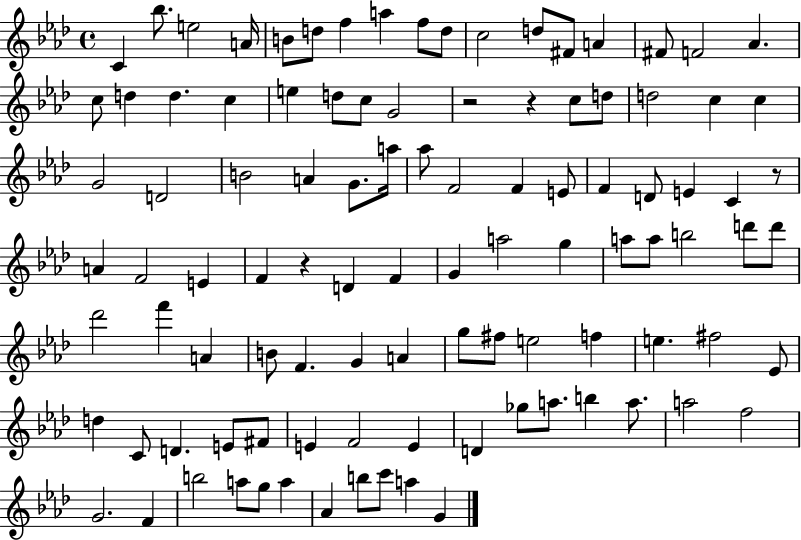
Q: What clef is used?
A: treble